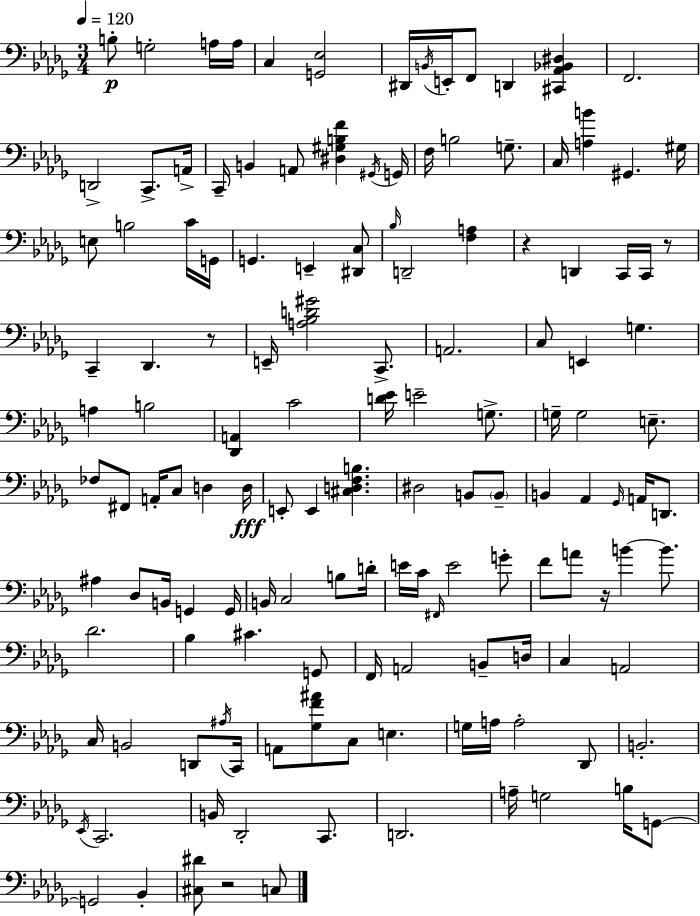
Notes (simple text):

B3/e G3/h A3/s A3/s C3/q [G2,Eb3]/h D#2/s {B2/s} E2/s F2/e D2/q [C#2,Ab2,Bb2,D#3]/q F2/h. D2/h C2/e. A2/s C2/s B2/q A2/e [D#3,G#3,B3,F4]/q {G#2/s} G2/s F3/s B3/h G3/e. C3/s [A3,B4]/q G#2/q. G#3/s E3/e B3/h C4/s G2/s G2/q. E2/q [D#2,C3]/e {Bb3/s} D2/h [F3,A3]/q R/q D2/q C2/s C2/s R/e C2/q Db2/q. R/e E2/s [A3,Bb3,D4,G#4]/h C2/e. A2/h. C3/e E2/q G3/q. A3/q B3/h [Db2,A2]/q C4/h [D4,Eb4]/s E4/h G3/e. G3/s G3/h E3/e. Fb3/e F#2/e A2/s C3/e D3/q D3/s E2/e E2/q [C#3,D3,F3,B3]/q. D#3/h B2/e B2/e B2/q Ab2/q {Gb2/s} A2/s D2/e. A#3/q Db3/e B2/s G2/q G2/s B2/s C3/h B3/e D4/s E4/s C4/s {F#2/s} E4/h G4/e F4/e A4/e R/s B4/q B4/e. Db4/h. Bb3/q C#4/q. G2/e F2/s A2/h B2/e D3/s C3/q A2/h C3/s B2/h D2/e {A#3/s} C2/s A2/e [Gb3,F4,A#4]/e C3/e E3/q. G3/s A3/s A3/h Db2/e B2/h. {Eb2/s} C2/h. B2/s Db2/h C2/e. D2/h. A3/s G3/h B3/s G2/e G2/h Bb2/q [C#3,D#4]/e R/h C3/e